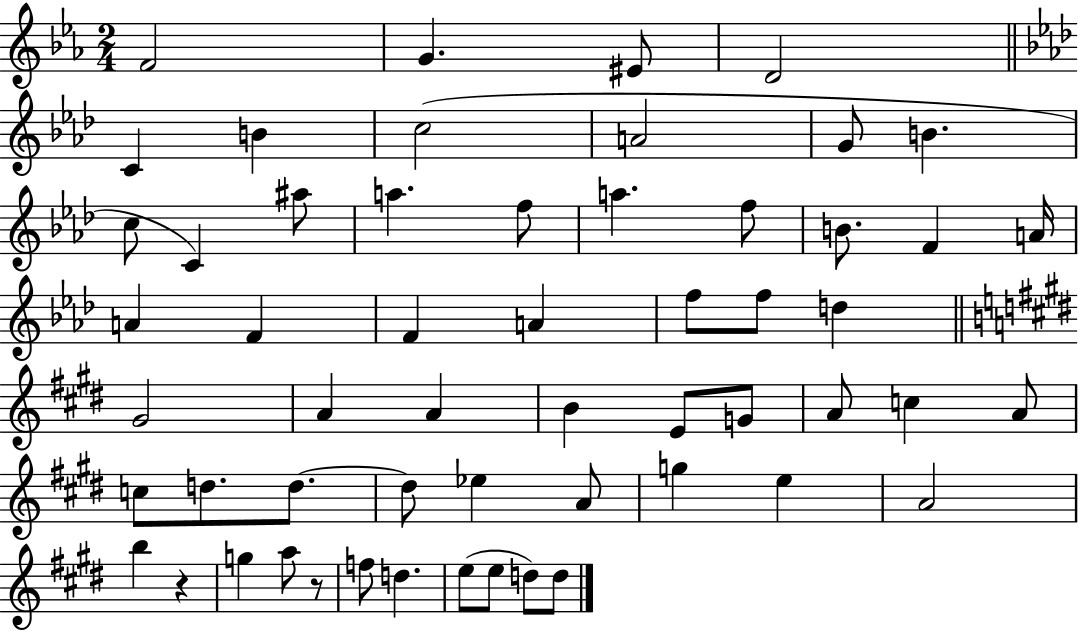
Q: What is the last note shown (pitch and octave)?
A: D5